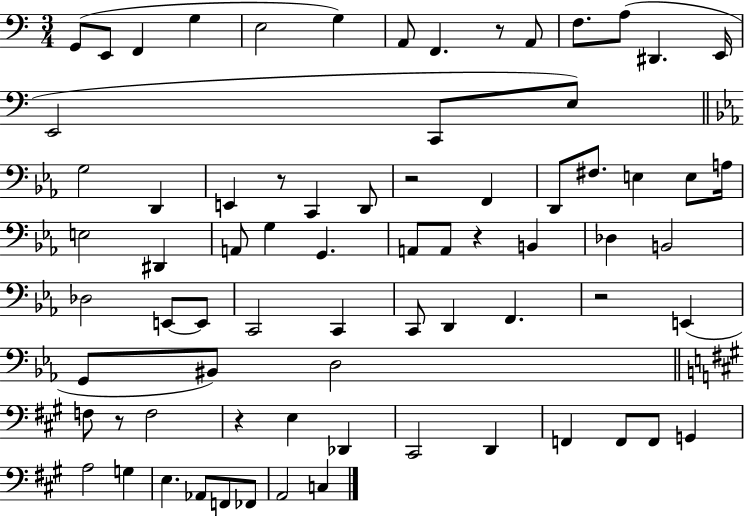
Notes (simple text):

G2/e E2/e F2/q G3/q E3/h G3/q A2/e F2/q. R/e A2/e F3/e. A3/e D#2/q. E2/s E2/h C2/e E3/e G3/h D2/q E2/q R/e C2/q D2/e R/h F2/q D2/e F#3/e. E3/q E3/e A3/s E3/h D#2/q A2/e G3/q G2/q. A2/e A2/e R/q B2/q Db3/q B2/h Db3/h E2/e E2/e C2/h C2/q C2/e D2/q F2/q. R/h E2/q G2/e B#2/e D3/h F3/e R/e F3/h R/q E3/q Db2/q C#2/h D2/q F2/q F2/e F2/e G2/q A3/h G3/q E3/q. Ab2/e F2/e Fb2/e A2/h C3/q